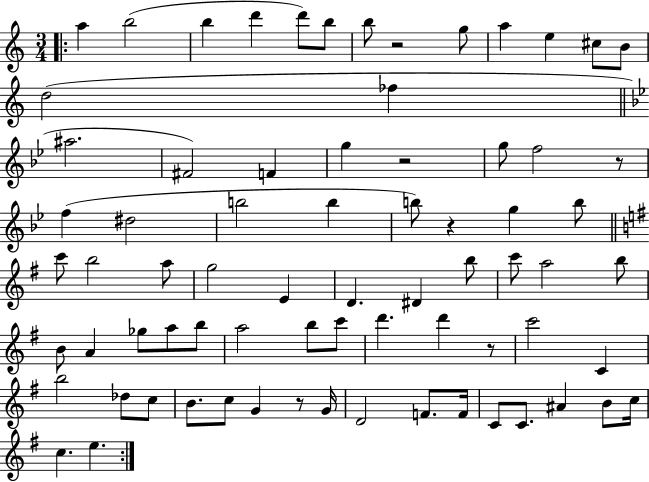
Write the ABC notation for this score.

X:1
T:
M:3/4
L:1/8
K:C
|: a2 (b4 | b2 d'2 d') b | b z4 g | a2 e2 ^c B |
(d4 _f2 ||
K:Bb
^a6 | ^F4) =F2 | g2 z4 | g f4 z |
(f2 ^d4 | =b4 =b2 | =b) z2 g2 =b ||
K:Em
c' b4 a | g4 E2 | D3 ^D2 b | c' a4 b |
B A2 _g a b | a4 b c' | d'3 d'2 z | c'4 C2 |
b4 _d c | B3/2 c G2 z G/2 | D4 =F3/2 =F/2 | C C3/2 ^A2 B c/2 |
c3 e3 :|